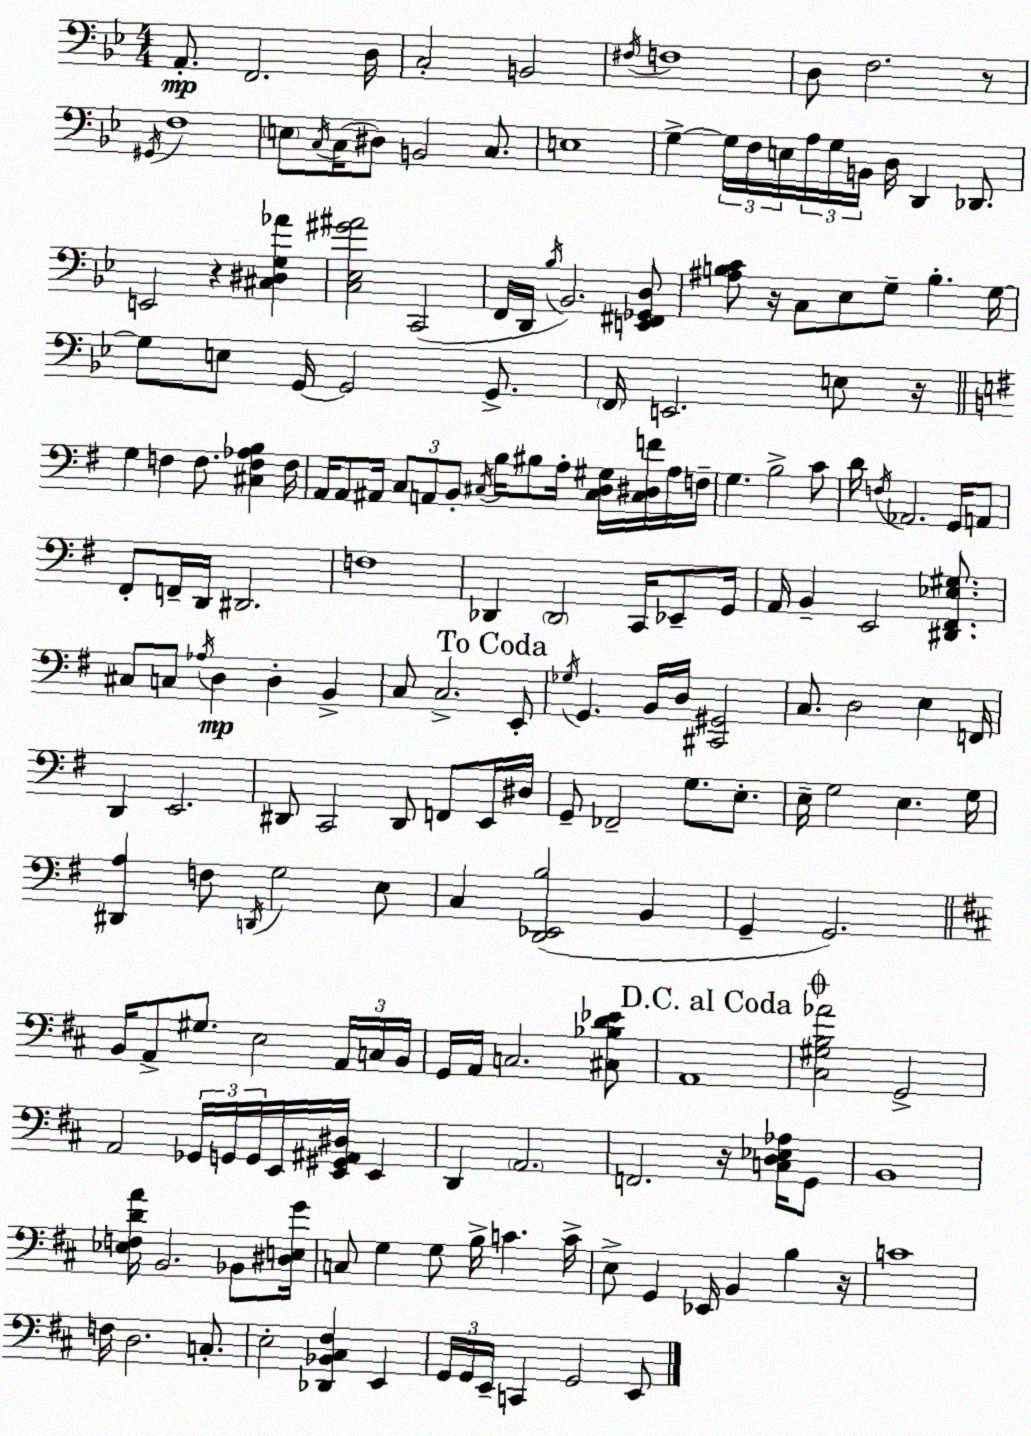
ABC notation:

X:1
T:
M:4/4
L:1/8
K:Gm clef=bass
!mp!.A,,3/2 F,,6 D,/2 | .C,4 =B,,4 | {/^F,/2} =F,8 | D, F,6 z |
{/^G,,/2} F,8 | =E, {/C,/2} (C,/2 ^D,) =B,,4 C,3/2 | =E,8 | !accent!G,2- (3G,/2 F,/2 =E,/2 (3A,/2 G,/2 =B,,/2 D,/2 D,,2 _D,,3/2 |
=E,,4 z2 [^C,^D,G,_A]2 | [C,E,^G^A]4 (C,,4 | F,,/2 D,,/2 {/B,/2} B,,6) [=E,,^F,,_G,,D,] | [^A,=B,C] z/2 C, E, !tenuto!G, .=B,3 G,/2- |
G, =E, G,,/2- G,,4 !accent!G,,3/2 | F,,/2 =E,,6 =E, z/2 ||
K:G clef=bass
G,2 =F,2 =F,3/2 [^C,=F,_A,B,]2 =F,/2 | A,,/2 A,, ^A,,/2 (3C, =A,, .B,, {/^C,/2} B,/2 ^B, .=A,/2 [^C,D,^G,]/2 [^C,^D,=F]/2 =A,/2 !tenuto!=F,/2 | G,3 !accent!B,4 C | D/2 {/=F,/2} _A,,6 G,,/2 =A,, |
.F,, !tenuto!=F,,/2 D,,/2 ^D,,6 | =F,8 | _D,,2 _D,,4 C,,/2 !tenuto!_E,, G,,/2 | A,,/2 !tenuto!B,,2 E,,4 [^D,,F,,_E,^G,]3/2 |
^C, =C, {/_A,/2} !mp!D,2 .D,2 !accent!B,,2 | C, !accent!C,6 .E,, "^To Coda"| {/_G,/2} =G,,3 B,,/2 D,/2 [^C,,^G,,]4 | C,3/2 D,4 E,2 =F,,/2 |
D,,2 E,,6 | ^D,, C,,4 ^D,, =F,, E,,/2 ^D,/2 | !tenuto!G,, !tenuto!_F,,4 G,3/2 .E,3/2 | !tenuto!E,/2 G,4 E,3 G,/2 |
[^D,,A,]2 =F, {/=D,,/2} G,4 E, | C,2 ([D,,_E,,B,]4 B,,2 | !tenuto!G,,2 G,,6) ||
K:D clef=bass
B,,/2 !accent!A,, ^G,3/2 E,4 (3A,,/2 =C,/2 B,,/2 | G,,/2 A,,/2 =C,6 [^C,_B,D_E] | A,,8 "^D.C. al Coda"| !coda![C,^G,B,_A]4 !accent!=G,,4 |
A,,4 (3_G,,/2 =G,,/2 =G,,/2 E,,/2 [E,,^G,,^A,,^D,]/2 E,,2 | D,,2 A,,6 | =F,,6 z/2 [=C,D,_E,_A,]/2 G,, | B,,8 |
[_E,=F,DA]/2 B,,6 _B,, [^D,=E,G]/2 | =C, G,2 G, !accent!B,/2 =C3 !accent!=C/2 | !accent!E, G,,2 _E,,/2 B,,2 B,2 z/2 | =C8 |
=F,/2 D,6 .=C,3/2 | .E,4 [_D,,_B,,C,F,]2 E,,2 | (3G,,/2 G,,/2 !tenuto!E,,/2 =C,,2 G,,4 E,, |]